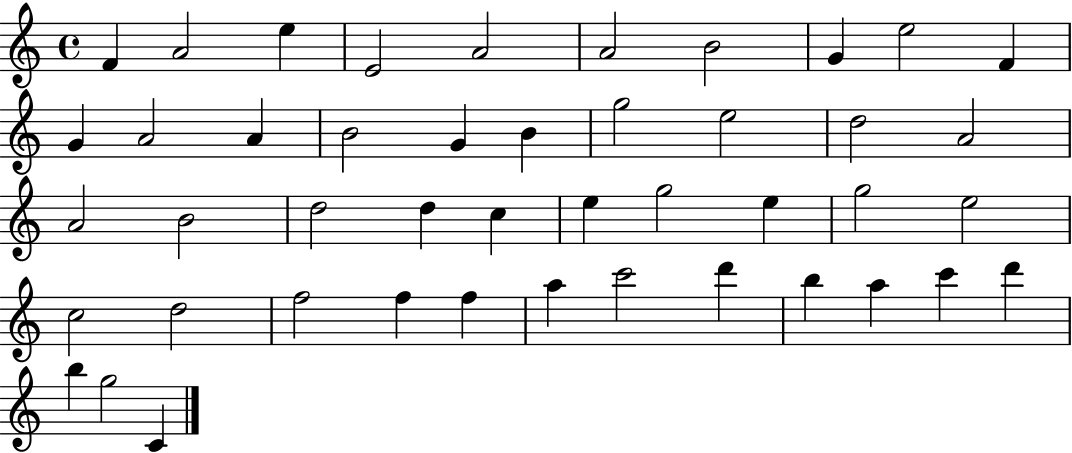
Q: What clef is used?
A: treble